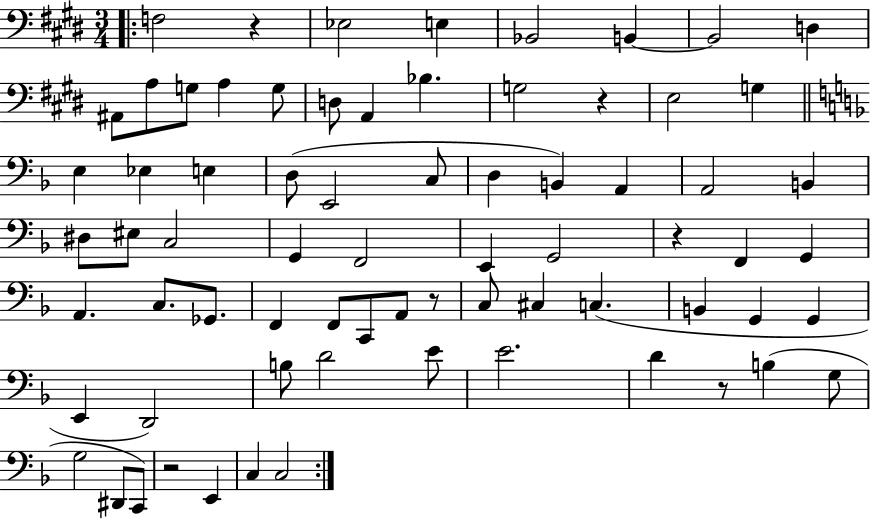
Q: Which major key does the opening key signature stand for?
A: E major